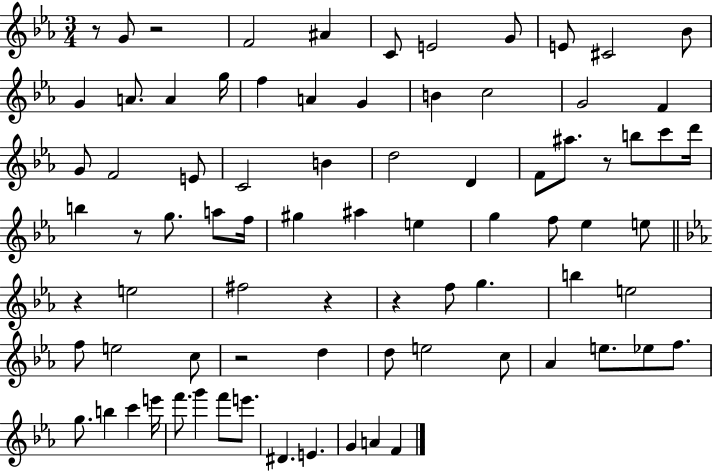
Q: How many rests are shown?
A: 8